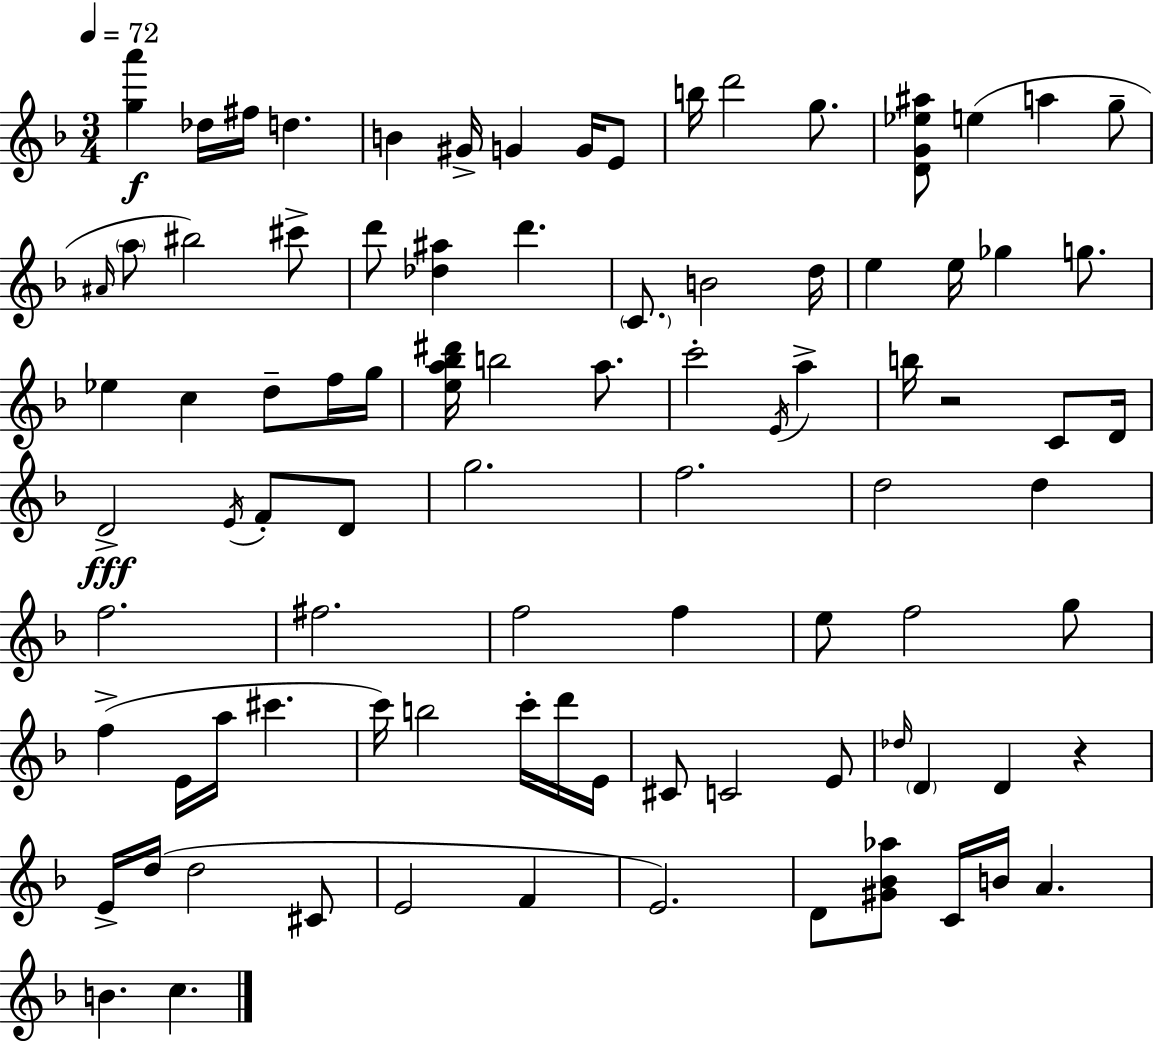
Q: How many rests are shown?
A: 2